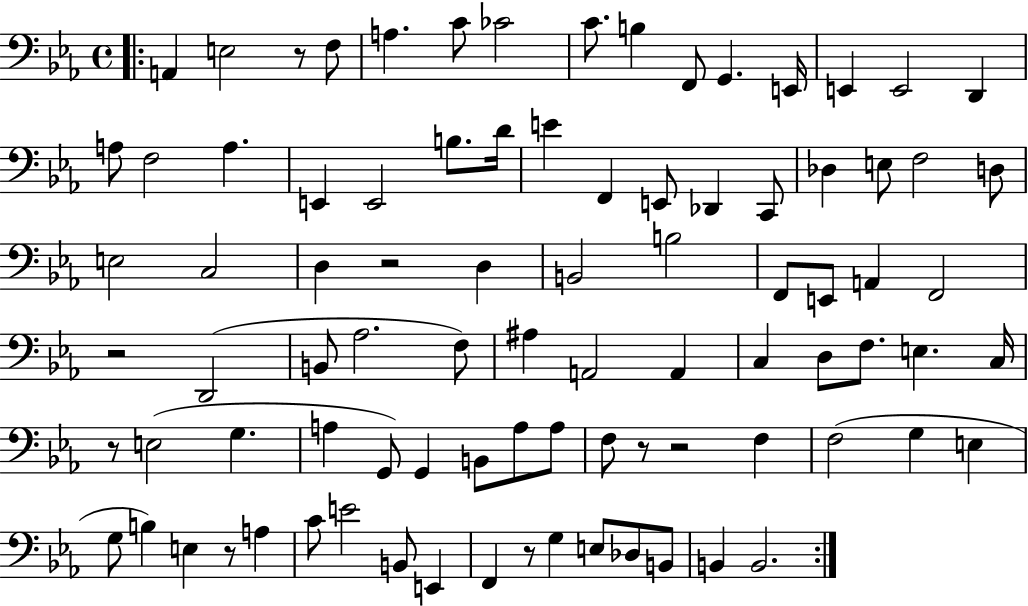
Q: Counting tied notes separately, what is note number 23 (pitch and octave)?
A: F2